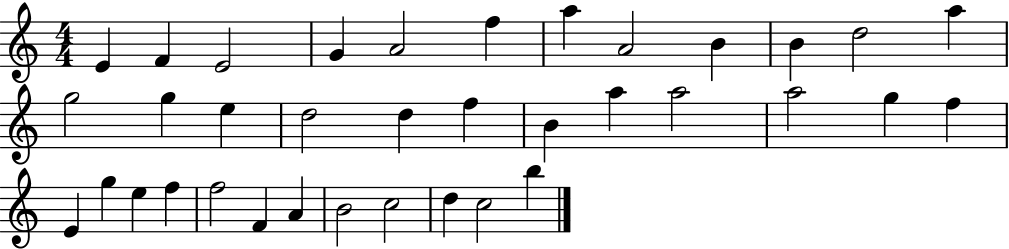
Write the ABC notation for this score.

X:1
T:
M:4/4
L:1/8
K:C
E2 F2 E4 | G2 A4 f2 | a2 A4 B2 | B2 d4 a2 |
g4 g2 e2 | d4 d2 f2 | B2 a2 a4 | a4 g2 f2 |
E2 g2 e2 f2 | f4 F2 A2 | B4 c4 | d2 c4 b2 |]